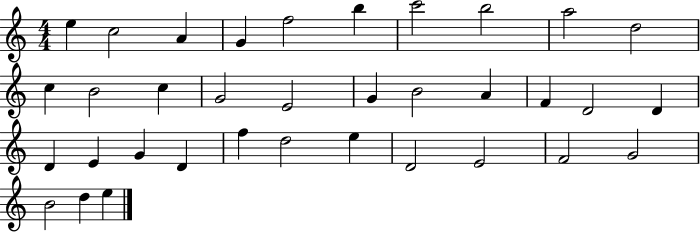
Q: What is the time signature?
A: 4/4